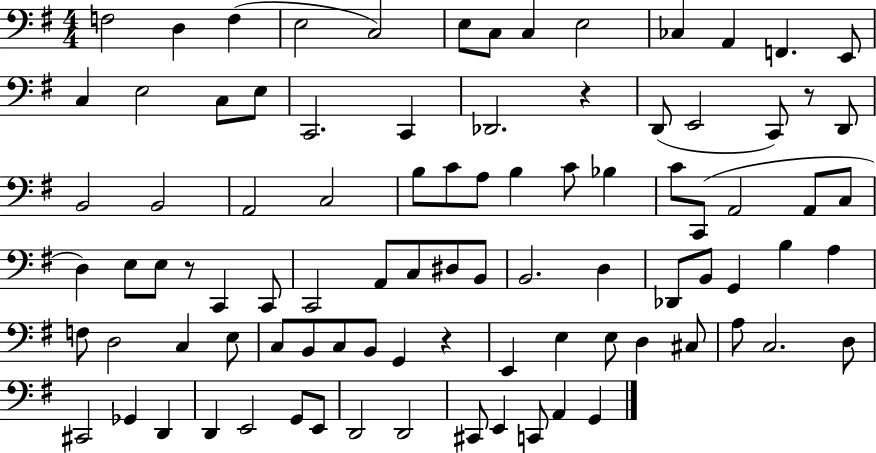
{
  \clef bass
  \numericTimeSignature
  \time 4/4
  \key g \major
  f2 d4 f4( | e2 c2) | e8 c8 c4 e2 | ces4 a,4 f,4. e,8 | \break c4 e2 c8 e8 | c,2. c,4 | des,2. r4 | d,8( e,2 c,8) r8 d,8 | \break b,2 b,2 | a,2 c2 | b8 c'8 a8 b4 c'8 bes4 | c'8 c,8( a,2 a,8 c8 | \break d4) e8 e8 r8 c,4 c,8 | c,2 a,8 c8 dis8 b,8 | b,2. d4 | des,8 b,8 g,4 b4 a4 | \break f8 d2 c4 e8 | c8 b,8 c8 b,8 g,4 r4 | e,4 e4 e8 d4 cis8 | a8 c2. d8 | \break cis,2 ges,4 d,4 | d,4 e,2 g,8 e,8 | d,2 d,2 | cis,8 e,4 c,8 a,4 g,4 | \break \bar "|."
}